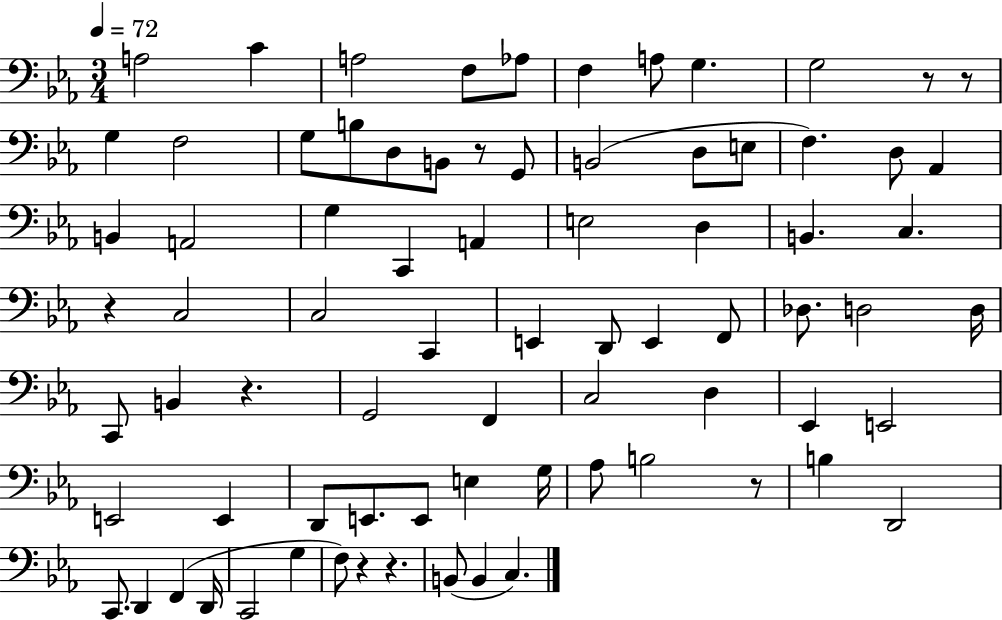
A3/h C4/q A3/h F3/e Ab3/e F3/q A3/e G3/q. G3/h R/e R/e G3/q F3/h G3/e B3/e D3/e B2/e R/e G2/e B2/h D3/e E3/e F3/q. D3/e Ab2/q B2/q A2/h G3/q C2/q A2/q E3/h D3/q B2/q. C3/q. R/q C3/h C3/h C2/q E2/q D2/e E2/q F2/e Db3/e. D3/h D3/s C2/e B2/q R/q. G2/h F2/q C3/h D3/q Eb2/q E2/h E2/h E2/q D2/e E2/e. E2/e E3/q G3/s Ab3/e B3/h R/e B3/q D2/h C2/e. D2/q F2/q D2/s C2/h G3/q F3/e R/q R/q. B2/e B2/q C3/q.